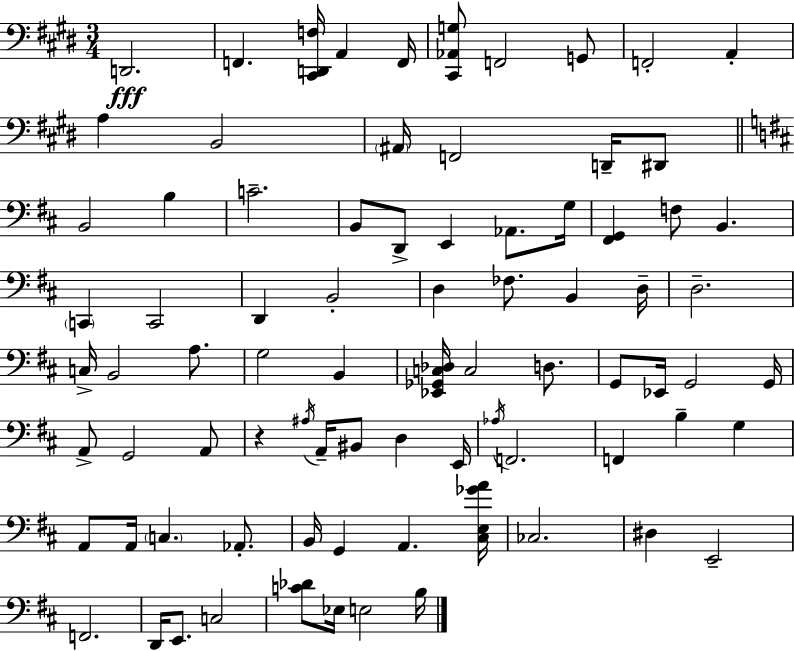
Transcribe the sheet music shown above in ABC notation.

X:1
T:
M:3/4
L:1/8
K:E clef=bass
!fff!=D,,6 | =F,,3 [C,,=D,,=F,]/2 A,,2 =F,,/2 | [C,,_A,,=G,] =F,,4 =G,, | .=F,,4 .A,,2 |
A,2 B,,4 | ^A,,/2 =F,,4 !tenuto!=D,,/2 ^D,, ||
K:Bm clef=bass
B,,4 B,2 | !tenuto!=C6 | B,, !accent!D,, E,,2 _A,,3/2 G,/2 | [F,,G,,]2 =F, B,,3 |
=C,,2 =C,,4 | D,,2 .B,,4 | D,2 _F,3/2 B,,2 !tenuto!D,/2 | !tenuto!D,6 |
!accent!=C,/2 B,,4 A,3/2 | G,4 B,,2 | [_E,,_G,,=C,_D,]/2 =C,4 =D,3/2 | G,, _E,,/2 G,,4 G,,/2 |
!accent!A,, G,,4 A,, | z2 {/^A,/2} !tenuto!=A,,/2 ^B,, D,2 E,,/2 | {/_A,/2} =F,,6 | =F,,2 !tenuto!B,2 G,2 |
A,, A,,/2 =C,3 ._A,,3/2 | B,,/2 G,,2 A,,3 [C,E,_GA]/2 | _C,6 | ^D,2 !tenuto!E,,4 |
=F,,6 | D,,/2 E,,3/2 =C,4 | [=C_D] _E,/2 =E,4 B,/2 |]